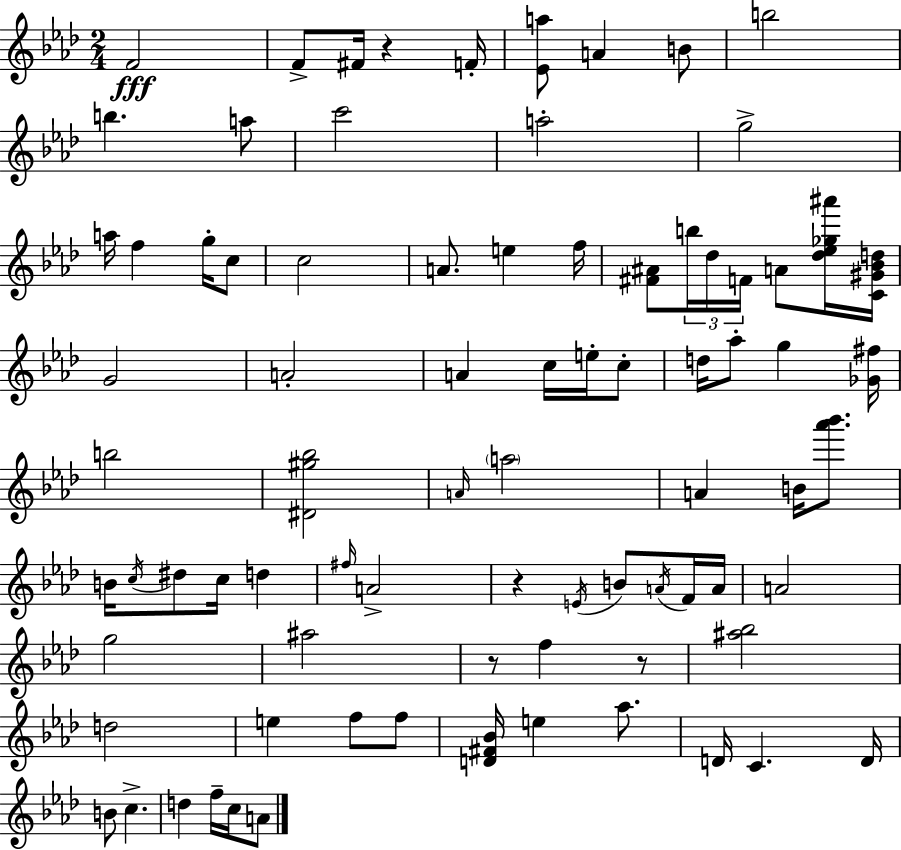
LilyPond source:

{
  \clef treble
  \numericTimeSignature
  \time 2/4
  \key f \minor
  f'2\fff | f'8-> fis'16 r4 f'16-. | <ees' a''>8 a'4 b'8 | b''2 | \break b''4. a''8 | c'''2 | a''2-. | g''2-> | \break a''16 f''4 g''16-. c''8 | c''2 | a'8. e''4 f''16 | <fis' ais'>8 \tuplet 3/2 { b''16 des''16 f'16 } a'8 <des'' ees'' ges'' ais'''>16 <c' gis' bes' d''>16 | \break g'2 | a'2-. | a'4 c''16 e''16-. c''8-. | d''16 aes''8-. g''4 <ges' fis''>16 | \break b''2 | <dis' gis'' bes''>2 | \grace { a'16 } \parenthesize a''2 | a'4 b'16 <aes''' bes'''>8. | \break b'16 \acciaccatura { c''16 } dis''8 c''16 d''4 | \grace { fis''16 } a'2-> | r4 \acciaccatura { e'16 } b'8 \acciaccatura { a'16 } f'16 a'16 | a'2 | \break g''2 | ais''2 | r8 f''4 r8 | <ais'' bes''>2 | \break d''2 | e''4 f''8 f''8 | <d' fis' bes'>16 e''4 aes''8. | d'16 c'4. d'16 | \break b'8 c''4.-> | d''4 f''16-- c''16 a'8 | \bar "|."
}